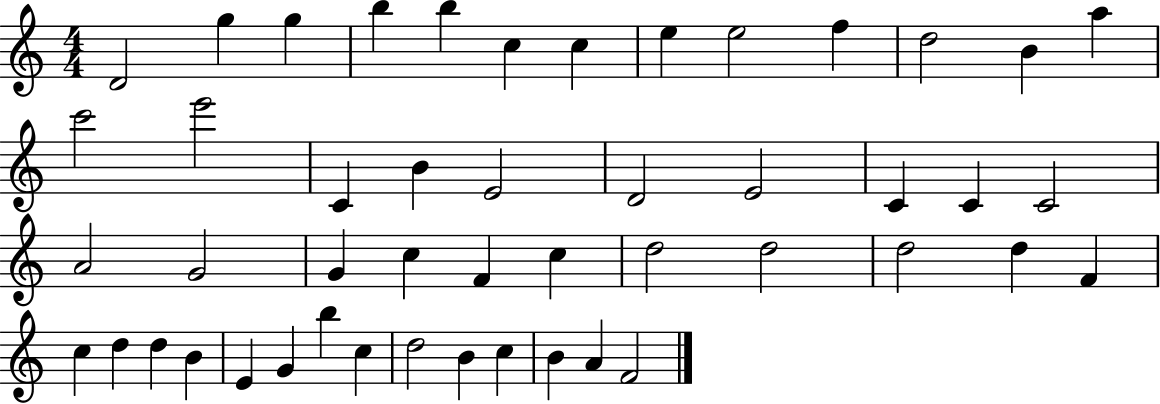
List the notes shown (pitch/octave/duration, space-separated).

D4/h G5/q G5/q B5/q B5/q C5/q C5/q E5/q E5/h F5/q D5/h B4/q A5/q C6/h E6/h C4/q B4/q E4/h D4/h E4/h C4/q C4/q C4/h A4/h G4/h G4/q C5/q F4/q C5/q D5/h D5/h D5/h D5/q F4/q C5/q D5/q D5/q B4/q E4/q G4/q B5/q C5/q D5/h B4/q C5/q B4/q A4/q F4/h